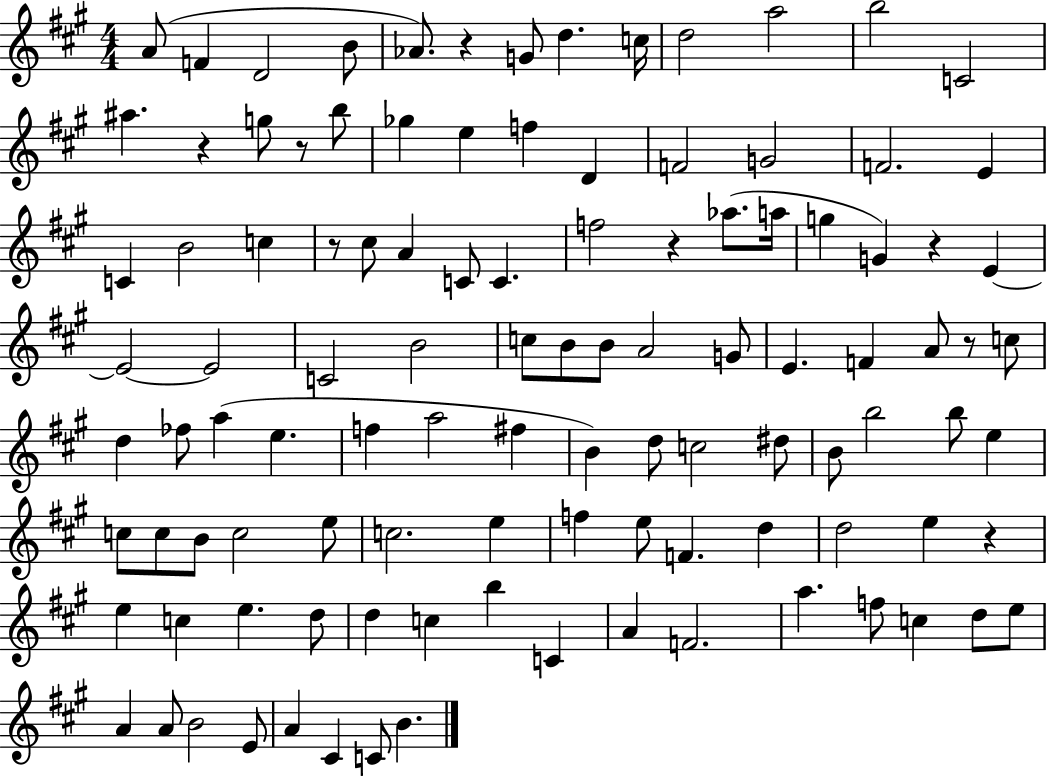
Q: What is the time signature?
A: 4/4